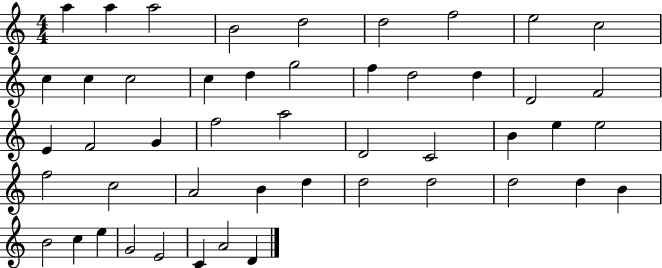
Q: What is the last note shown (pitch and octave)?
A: D4